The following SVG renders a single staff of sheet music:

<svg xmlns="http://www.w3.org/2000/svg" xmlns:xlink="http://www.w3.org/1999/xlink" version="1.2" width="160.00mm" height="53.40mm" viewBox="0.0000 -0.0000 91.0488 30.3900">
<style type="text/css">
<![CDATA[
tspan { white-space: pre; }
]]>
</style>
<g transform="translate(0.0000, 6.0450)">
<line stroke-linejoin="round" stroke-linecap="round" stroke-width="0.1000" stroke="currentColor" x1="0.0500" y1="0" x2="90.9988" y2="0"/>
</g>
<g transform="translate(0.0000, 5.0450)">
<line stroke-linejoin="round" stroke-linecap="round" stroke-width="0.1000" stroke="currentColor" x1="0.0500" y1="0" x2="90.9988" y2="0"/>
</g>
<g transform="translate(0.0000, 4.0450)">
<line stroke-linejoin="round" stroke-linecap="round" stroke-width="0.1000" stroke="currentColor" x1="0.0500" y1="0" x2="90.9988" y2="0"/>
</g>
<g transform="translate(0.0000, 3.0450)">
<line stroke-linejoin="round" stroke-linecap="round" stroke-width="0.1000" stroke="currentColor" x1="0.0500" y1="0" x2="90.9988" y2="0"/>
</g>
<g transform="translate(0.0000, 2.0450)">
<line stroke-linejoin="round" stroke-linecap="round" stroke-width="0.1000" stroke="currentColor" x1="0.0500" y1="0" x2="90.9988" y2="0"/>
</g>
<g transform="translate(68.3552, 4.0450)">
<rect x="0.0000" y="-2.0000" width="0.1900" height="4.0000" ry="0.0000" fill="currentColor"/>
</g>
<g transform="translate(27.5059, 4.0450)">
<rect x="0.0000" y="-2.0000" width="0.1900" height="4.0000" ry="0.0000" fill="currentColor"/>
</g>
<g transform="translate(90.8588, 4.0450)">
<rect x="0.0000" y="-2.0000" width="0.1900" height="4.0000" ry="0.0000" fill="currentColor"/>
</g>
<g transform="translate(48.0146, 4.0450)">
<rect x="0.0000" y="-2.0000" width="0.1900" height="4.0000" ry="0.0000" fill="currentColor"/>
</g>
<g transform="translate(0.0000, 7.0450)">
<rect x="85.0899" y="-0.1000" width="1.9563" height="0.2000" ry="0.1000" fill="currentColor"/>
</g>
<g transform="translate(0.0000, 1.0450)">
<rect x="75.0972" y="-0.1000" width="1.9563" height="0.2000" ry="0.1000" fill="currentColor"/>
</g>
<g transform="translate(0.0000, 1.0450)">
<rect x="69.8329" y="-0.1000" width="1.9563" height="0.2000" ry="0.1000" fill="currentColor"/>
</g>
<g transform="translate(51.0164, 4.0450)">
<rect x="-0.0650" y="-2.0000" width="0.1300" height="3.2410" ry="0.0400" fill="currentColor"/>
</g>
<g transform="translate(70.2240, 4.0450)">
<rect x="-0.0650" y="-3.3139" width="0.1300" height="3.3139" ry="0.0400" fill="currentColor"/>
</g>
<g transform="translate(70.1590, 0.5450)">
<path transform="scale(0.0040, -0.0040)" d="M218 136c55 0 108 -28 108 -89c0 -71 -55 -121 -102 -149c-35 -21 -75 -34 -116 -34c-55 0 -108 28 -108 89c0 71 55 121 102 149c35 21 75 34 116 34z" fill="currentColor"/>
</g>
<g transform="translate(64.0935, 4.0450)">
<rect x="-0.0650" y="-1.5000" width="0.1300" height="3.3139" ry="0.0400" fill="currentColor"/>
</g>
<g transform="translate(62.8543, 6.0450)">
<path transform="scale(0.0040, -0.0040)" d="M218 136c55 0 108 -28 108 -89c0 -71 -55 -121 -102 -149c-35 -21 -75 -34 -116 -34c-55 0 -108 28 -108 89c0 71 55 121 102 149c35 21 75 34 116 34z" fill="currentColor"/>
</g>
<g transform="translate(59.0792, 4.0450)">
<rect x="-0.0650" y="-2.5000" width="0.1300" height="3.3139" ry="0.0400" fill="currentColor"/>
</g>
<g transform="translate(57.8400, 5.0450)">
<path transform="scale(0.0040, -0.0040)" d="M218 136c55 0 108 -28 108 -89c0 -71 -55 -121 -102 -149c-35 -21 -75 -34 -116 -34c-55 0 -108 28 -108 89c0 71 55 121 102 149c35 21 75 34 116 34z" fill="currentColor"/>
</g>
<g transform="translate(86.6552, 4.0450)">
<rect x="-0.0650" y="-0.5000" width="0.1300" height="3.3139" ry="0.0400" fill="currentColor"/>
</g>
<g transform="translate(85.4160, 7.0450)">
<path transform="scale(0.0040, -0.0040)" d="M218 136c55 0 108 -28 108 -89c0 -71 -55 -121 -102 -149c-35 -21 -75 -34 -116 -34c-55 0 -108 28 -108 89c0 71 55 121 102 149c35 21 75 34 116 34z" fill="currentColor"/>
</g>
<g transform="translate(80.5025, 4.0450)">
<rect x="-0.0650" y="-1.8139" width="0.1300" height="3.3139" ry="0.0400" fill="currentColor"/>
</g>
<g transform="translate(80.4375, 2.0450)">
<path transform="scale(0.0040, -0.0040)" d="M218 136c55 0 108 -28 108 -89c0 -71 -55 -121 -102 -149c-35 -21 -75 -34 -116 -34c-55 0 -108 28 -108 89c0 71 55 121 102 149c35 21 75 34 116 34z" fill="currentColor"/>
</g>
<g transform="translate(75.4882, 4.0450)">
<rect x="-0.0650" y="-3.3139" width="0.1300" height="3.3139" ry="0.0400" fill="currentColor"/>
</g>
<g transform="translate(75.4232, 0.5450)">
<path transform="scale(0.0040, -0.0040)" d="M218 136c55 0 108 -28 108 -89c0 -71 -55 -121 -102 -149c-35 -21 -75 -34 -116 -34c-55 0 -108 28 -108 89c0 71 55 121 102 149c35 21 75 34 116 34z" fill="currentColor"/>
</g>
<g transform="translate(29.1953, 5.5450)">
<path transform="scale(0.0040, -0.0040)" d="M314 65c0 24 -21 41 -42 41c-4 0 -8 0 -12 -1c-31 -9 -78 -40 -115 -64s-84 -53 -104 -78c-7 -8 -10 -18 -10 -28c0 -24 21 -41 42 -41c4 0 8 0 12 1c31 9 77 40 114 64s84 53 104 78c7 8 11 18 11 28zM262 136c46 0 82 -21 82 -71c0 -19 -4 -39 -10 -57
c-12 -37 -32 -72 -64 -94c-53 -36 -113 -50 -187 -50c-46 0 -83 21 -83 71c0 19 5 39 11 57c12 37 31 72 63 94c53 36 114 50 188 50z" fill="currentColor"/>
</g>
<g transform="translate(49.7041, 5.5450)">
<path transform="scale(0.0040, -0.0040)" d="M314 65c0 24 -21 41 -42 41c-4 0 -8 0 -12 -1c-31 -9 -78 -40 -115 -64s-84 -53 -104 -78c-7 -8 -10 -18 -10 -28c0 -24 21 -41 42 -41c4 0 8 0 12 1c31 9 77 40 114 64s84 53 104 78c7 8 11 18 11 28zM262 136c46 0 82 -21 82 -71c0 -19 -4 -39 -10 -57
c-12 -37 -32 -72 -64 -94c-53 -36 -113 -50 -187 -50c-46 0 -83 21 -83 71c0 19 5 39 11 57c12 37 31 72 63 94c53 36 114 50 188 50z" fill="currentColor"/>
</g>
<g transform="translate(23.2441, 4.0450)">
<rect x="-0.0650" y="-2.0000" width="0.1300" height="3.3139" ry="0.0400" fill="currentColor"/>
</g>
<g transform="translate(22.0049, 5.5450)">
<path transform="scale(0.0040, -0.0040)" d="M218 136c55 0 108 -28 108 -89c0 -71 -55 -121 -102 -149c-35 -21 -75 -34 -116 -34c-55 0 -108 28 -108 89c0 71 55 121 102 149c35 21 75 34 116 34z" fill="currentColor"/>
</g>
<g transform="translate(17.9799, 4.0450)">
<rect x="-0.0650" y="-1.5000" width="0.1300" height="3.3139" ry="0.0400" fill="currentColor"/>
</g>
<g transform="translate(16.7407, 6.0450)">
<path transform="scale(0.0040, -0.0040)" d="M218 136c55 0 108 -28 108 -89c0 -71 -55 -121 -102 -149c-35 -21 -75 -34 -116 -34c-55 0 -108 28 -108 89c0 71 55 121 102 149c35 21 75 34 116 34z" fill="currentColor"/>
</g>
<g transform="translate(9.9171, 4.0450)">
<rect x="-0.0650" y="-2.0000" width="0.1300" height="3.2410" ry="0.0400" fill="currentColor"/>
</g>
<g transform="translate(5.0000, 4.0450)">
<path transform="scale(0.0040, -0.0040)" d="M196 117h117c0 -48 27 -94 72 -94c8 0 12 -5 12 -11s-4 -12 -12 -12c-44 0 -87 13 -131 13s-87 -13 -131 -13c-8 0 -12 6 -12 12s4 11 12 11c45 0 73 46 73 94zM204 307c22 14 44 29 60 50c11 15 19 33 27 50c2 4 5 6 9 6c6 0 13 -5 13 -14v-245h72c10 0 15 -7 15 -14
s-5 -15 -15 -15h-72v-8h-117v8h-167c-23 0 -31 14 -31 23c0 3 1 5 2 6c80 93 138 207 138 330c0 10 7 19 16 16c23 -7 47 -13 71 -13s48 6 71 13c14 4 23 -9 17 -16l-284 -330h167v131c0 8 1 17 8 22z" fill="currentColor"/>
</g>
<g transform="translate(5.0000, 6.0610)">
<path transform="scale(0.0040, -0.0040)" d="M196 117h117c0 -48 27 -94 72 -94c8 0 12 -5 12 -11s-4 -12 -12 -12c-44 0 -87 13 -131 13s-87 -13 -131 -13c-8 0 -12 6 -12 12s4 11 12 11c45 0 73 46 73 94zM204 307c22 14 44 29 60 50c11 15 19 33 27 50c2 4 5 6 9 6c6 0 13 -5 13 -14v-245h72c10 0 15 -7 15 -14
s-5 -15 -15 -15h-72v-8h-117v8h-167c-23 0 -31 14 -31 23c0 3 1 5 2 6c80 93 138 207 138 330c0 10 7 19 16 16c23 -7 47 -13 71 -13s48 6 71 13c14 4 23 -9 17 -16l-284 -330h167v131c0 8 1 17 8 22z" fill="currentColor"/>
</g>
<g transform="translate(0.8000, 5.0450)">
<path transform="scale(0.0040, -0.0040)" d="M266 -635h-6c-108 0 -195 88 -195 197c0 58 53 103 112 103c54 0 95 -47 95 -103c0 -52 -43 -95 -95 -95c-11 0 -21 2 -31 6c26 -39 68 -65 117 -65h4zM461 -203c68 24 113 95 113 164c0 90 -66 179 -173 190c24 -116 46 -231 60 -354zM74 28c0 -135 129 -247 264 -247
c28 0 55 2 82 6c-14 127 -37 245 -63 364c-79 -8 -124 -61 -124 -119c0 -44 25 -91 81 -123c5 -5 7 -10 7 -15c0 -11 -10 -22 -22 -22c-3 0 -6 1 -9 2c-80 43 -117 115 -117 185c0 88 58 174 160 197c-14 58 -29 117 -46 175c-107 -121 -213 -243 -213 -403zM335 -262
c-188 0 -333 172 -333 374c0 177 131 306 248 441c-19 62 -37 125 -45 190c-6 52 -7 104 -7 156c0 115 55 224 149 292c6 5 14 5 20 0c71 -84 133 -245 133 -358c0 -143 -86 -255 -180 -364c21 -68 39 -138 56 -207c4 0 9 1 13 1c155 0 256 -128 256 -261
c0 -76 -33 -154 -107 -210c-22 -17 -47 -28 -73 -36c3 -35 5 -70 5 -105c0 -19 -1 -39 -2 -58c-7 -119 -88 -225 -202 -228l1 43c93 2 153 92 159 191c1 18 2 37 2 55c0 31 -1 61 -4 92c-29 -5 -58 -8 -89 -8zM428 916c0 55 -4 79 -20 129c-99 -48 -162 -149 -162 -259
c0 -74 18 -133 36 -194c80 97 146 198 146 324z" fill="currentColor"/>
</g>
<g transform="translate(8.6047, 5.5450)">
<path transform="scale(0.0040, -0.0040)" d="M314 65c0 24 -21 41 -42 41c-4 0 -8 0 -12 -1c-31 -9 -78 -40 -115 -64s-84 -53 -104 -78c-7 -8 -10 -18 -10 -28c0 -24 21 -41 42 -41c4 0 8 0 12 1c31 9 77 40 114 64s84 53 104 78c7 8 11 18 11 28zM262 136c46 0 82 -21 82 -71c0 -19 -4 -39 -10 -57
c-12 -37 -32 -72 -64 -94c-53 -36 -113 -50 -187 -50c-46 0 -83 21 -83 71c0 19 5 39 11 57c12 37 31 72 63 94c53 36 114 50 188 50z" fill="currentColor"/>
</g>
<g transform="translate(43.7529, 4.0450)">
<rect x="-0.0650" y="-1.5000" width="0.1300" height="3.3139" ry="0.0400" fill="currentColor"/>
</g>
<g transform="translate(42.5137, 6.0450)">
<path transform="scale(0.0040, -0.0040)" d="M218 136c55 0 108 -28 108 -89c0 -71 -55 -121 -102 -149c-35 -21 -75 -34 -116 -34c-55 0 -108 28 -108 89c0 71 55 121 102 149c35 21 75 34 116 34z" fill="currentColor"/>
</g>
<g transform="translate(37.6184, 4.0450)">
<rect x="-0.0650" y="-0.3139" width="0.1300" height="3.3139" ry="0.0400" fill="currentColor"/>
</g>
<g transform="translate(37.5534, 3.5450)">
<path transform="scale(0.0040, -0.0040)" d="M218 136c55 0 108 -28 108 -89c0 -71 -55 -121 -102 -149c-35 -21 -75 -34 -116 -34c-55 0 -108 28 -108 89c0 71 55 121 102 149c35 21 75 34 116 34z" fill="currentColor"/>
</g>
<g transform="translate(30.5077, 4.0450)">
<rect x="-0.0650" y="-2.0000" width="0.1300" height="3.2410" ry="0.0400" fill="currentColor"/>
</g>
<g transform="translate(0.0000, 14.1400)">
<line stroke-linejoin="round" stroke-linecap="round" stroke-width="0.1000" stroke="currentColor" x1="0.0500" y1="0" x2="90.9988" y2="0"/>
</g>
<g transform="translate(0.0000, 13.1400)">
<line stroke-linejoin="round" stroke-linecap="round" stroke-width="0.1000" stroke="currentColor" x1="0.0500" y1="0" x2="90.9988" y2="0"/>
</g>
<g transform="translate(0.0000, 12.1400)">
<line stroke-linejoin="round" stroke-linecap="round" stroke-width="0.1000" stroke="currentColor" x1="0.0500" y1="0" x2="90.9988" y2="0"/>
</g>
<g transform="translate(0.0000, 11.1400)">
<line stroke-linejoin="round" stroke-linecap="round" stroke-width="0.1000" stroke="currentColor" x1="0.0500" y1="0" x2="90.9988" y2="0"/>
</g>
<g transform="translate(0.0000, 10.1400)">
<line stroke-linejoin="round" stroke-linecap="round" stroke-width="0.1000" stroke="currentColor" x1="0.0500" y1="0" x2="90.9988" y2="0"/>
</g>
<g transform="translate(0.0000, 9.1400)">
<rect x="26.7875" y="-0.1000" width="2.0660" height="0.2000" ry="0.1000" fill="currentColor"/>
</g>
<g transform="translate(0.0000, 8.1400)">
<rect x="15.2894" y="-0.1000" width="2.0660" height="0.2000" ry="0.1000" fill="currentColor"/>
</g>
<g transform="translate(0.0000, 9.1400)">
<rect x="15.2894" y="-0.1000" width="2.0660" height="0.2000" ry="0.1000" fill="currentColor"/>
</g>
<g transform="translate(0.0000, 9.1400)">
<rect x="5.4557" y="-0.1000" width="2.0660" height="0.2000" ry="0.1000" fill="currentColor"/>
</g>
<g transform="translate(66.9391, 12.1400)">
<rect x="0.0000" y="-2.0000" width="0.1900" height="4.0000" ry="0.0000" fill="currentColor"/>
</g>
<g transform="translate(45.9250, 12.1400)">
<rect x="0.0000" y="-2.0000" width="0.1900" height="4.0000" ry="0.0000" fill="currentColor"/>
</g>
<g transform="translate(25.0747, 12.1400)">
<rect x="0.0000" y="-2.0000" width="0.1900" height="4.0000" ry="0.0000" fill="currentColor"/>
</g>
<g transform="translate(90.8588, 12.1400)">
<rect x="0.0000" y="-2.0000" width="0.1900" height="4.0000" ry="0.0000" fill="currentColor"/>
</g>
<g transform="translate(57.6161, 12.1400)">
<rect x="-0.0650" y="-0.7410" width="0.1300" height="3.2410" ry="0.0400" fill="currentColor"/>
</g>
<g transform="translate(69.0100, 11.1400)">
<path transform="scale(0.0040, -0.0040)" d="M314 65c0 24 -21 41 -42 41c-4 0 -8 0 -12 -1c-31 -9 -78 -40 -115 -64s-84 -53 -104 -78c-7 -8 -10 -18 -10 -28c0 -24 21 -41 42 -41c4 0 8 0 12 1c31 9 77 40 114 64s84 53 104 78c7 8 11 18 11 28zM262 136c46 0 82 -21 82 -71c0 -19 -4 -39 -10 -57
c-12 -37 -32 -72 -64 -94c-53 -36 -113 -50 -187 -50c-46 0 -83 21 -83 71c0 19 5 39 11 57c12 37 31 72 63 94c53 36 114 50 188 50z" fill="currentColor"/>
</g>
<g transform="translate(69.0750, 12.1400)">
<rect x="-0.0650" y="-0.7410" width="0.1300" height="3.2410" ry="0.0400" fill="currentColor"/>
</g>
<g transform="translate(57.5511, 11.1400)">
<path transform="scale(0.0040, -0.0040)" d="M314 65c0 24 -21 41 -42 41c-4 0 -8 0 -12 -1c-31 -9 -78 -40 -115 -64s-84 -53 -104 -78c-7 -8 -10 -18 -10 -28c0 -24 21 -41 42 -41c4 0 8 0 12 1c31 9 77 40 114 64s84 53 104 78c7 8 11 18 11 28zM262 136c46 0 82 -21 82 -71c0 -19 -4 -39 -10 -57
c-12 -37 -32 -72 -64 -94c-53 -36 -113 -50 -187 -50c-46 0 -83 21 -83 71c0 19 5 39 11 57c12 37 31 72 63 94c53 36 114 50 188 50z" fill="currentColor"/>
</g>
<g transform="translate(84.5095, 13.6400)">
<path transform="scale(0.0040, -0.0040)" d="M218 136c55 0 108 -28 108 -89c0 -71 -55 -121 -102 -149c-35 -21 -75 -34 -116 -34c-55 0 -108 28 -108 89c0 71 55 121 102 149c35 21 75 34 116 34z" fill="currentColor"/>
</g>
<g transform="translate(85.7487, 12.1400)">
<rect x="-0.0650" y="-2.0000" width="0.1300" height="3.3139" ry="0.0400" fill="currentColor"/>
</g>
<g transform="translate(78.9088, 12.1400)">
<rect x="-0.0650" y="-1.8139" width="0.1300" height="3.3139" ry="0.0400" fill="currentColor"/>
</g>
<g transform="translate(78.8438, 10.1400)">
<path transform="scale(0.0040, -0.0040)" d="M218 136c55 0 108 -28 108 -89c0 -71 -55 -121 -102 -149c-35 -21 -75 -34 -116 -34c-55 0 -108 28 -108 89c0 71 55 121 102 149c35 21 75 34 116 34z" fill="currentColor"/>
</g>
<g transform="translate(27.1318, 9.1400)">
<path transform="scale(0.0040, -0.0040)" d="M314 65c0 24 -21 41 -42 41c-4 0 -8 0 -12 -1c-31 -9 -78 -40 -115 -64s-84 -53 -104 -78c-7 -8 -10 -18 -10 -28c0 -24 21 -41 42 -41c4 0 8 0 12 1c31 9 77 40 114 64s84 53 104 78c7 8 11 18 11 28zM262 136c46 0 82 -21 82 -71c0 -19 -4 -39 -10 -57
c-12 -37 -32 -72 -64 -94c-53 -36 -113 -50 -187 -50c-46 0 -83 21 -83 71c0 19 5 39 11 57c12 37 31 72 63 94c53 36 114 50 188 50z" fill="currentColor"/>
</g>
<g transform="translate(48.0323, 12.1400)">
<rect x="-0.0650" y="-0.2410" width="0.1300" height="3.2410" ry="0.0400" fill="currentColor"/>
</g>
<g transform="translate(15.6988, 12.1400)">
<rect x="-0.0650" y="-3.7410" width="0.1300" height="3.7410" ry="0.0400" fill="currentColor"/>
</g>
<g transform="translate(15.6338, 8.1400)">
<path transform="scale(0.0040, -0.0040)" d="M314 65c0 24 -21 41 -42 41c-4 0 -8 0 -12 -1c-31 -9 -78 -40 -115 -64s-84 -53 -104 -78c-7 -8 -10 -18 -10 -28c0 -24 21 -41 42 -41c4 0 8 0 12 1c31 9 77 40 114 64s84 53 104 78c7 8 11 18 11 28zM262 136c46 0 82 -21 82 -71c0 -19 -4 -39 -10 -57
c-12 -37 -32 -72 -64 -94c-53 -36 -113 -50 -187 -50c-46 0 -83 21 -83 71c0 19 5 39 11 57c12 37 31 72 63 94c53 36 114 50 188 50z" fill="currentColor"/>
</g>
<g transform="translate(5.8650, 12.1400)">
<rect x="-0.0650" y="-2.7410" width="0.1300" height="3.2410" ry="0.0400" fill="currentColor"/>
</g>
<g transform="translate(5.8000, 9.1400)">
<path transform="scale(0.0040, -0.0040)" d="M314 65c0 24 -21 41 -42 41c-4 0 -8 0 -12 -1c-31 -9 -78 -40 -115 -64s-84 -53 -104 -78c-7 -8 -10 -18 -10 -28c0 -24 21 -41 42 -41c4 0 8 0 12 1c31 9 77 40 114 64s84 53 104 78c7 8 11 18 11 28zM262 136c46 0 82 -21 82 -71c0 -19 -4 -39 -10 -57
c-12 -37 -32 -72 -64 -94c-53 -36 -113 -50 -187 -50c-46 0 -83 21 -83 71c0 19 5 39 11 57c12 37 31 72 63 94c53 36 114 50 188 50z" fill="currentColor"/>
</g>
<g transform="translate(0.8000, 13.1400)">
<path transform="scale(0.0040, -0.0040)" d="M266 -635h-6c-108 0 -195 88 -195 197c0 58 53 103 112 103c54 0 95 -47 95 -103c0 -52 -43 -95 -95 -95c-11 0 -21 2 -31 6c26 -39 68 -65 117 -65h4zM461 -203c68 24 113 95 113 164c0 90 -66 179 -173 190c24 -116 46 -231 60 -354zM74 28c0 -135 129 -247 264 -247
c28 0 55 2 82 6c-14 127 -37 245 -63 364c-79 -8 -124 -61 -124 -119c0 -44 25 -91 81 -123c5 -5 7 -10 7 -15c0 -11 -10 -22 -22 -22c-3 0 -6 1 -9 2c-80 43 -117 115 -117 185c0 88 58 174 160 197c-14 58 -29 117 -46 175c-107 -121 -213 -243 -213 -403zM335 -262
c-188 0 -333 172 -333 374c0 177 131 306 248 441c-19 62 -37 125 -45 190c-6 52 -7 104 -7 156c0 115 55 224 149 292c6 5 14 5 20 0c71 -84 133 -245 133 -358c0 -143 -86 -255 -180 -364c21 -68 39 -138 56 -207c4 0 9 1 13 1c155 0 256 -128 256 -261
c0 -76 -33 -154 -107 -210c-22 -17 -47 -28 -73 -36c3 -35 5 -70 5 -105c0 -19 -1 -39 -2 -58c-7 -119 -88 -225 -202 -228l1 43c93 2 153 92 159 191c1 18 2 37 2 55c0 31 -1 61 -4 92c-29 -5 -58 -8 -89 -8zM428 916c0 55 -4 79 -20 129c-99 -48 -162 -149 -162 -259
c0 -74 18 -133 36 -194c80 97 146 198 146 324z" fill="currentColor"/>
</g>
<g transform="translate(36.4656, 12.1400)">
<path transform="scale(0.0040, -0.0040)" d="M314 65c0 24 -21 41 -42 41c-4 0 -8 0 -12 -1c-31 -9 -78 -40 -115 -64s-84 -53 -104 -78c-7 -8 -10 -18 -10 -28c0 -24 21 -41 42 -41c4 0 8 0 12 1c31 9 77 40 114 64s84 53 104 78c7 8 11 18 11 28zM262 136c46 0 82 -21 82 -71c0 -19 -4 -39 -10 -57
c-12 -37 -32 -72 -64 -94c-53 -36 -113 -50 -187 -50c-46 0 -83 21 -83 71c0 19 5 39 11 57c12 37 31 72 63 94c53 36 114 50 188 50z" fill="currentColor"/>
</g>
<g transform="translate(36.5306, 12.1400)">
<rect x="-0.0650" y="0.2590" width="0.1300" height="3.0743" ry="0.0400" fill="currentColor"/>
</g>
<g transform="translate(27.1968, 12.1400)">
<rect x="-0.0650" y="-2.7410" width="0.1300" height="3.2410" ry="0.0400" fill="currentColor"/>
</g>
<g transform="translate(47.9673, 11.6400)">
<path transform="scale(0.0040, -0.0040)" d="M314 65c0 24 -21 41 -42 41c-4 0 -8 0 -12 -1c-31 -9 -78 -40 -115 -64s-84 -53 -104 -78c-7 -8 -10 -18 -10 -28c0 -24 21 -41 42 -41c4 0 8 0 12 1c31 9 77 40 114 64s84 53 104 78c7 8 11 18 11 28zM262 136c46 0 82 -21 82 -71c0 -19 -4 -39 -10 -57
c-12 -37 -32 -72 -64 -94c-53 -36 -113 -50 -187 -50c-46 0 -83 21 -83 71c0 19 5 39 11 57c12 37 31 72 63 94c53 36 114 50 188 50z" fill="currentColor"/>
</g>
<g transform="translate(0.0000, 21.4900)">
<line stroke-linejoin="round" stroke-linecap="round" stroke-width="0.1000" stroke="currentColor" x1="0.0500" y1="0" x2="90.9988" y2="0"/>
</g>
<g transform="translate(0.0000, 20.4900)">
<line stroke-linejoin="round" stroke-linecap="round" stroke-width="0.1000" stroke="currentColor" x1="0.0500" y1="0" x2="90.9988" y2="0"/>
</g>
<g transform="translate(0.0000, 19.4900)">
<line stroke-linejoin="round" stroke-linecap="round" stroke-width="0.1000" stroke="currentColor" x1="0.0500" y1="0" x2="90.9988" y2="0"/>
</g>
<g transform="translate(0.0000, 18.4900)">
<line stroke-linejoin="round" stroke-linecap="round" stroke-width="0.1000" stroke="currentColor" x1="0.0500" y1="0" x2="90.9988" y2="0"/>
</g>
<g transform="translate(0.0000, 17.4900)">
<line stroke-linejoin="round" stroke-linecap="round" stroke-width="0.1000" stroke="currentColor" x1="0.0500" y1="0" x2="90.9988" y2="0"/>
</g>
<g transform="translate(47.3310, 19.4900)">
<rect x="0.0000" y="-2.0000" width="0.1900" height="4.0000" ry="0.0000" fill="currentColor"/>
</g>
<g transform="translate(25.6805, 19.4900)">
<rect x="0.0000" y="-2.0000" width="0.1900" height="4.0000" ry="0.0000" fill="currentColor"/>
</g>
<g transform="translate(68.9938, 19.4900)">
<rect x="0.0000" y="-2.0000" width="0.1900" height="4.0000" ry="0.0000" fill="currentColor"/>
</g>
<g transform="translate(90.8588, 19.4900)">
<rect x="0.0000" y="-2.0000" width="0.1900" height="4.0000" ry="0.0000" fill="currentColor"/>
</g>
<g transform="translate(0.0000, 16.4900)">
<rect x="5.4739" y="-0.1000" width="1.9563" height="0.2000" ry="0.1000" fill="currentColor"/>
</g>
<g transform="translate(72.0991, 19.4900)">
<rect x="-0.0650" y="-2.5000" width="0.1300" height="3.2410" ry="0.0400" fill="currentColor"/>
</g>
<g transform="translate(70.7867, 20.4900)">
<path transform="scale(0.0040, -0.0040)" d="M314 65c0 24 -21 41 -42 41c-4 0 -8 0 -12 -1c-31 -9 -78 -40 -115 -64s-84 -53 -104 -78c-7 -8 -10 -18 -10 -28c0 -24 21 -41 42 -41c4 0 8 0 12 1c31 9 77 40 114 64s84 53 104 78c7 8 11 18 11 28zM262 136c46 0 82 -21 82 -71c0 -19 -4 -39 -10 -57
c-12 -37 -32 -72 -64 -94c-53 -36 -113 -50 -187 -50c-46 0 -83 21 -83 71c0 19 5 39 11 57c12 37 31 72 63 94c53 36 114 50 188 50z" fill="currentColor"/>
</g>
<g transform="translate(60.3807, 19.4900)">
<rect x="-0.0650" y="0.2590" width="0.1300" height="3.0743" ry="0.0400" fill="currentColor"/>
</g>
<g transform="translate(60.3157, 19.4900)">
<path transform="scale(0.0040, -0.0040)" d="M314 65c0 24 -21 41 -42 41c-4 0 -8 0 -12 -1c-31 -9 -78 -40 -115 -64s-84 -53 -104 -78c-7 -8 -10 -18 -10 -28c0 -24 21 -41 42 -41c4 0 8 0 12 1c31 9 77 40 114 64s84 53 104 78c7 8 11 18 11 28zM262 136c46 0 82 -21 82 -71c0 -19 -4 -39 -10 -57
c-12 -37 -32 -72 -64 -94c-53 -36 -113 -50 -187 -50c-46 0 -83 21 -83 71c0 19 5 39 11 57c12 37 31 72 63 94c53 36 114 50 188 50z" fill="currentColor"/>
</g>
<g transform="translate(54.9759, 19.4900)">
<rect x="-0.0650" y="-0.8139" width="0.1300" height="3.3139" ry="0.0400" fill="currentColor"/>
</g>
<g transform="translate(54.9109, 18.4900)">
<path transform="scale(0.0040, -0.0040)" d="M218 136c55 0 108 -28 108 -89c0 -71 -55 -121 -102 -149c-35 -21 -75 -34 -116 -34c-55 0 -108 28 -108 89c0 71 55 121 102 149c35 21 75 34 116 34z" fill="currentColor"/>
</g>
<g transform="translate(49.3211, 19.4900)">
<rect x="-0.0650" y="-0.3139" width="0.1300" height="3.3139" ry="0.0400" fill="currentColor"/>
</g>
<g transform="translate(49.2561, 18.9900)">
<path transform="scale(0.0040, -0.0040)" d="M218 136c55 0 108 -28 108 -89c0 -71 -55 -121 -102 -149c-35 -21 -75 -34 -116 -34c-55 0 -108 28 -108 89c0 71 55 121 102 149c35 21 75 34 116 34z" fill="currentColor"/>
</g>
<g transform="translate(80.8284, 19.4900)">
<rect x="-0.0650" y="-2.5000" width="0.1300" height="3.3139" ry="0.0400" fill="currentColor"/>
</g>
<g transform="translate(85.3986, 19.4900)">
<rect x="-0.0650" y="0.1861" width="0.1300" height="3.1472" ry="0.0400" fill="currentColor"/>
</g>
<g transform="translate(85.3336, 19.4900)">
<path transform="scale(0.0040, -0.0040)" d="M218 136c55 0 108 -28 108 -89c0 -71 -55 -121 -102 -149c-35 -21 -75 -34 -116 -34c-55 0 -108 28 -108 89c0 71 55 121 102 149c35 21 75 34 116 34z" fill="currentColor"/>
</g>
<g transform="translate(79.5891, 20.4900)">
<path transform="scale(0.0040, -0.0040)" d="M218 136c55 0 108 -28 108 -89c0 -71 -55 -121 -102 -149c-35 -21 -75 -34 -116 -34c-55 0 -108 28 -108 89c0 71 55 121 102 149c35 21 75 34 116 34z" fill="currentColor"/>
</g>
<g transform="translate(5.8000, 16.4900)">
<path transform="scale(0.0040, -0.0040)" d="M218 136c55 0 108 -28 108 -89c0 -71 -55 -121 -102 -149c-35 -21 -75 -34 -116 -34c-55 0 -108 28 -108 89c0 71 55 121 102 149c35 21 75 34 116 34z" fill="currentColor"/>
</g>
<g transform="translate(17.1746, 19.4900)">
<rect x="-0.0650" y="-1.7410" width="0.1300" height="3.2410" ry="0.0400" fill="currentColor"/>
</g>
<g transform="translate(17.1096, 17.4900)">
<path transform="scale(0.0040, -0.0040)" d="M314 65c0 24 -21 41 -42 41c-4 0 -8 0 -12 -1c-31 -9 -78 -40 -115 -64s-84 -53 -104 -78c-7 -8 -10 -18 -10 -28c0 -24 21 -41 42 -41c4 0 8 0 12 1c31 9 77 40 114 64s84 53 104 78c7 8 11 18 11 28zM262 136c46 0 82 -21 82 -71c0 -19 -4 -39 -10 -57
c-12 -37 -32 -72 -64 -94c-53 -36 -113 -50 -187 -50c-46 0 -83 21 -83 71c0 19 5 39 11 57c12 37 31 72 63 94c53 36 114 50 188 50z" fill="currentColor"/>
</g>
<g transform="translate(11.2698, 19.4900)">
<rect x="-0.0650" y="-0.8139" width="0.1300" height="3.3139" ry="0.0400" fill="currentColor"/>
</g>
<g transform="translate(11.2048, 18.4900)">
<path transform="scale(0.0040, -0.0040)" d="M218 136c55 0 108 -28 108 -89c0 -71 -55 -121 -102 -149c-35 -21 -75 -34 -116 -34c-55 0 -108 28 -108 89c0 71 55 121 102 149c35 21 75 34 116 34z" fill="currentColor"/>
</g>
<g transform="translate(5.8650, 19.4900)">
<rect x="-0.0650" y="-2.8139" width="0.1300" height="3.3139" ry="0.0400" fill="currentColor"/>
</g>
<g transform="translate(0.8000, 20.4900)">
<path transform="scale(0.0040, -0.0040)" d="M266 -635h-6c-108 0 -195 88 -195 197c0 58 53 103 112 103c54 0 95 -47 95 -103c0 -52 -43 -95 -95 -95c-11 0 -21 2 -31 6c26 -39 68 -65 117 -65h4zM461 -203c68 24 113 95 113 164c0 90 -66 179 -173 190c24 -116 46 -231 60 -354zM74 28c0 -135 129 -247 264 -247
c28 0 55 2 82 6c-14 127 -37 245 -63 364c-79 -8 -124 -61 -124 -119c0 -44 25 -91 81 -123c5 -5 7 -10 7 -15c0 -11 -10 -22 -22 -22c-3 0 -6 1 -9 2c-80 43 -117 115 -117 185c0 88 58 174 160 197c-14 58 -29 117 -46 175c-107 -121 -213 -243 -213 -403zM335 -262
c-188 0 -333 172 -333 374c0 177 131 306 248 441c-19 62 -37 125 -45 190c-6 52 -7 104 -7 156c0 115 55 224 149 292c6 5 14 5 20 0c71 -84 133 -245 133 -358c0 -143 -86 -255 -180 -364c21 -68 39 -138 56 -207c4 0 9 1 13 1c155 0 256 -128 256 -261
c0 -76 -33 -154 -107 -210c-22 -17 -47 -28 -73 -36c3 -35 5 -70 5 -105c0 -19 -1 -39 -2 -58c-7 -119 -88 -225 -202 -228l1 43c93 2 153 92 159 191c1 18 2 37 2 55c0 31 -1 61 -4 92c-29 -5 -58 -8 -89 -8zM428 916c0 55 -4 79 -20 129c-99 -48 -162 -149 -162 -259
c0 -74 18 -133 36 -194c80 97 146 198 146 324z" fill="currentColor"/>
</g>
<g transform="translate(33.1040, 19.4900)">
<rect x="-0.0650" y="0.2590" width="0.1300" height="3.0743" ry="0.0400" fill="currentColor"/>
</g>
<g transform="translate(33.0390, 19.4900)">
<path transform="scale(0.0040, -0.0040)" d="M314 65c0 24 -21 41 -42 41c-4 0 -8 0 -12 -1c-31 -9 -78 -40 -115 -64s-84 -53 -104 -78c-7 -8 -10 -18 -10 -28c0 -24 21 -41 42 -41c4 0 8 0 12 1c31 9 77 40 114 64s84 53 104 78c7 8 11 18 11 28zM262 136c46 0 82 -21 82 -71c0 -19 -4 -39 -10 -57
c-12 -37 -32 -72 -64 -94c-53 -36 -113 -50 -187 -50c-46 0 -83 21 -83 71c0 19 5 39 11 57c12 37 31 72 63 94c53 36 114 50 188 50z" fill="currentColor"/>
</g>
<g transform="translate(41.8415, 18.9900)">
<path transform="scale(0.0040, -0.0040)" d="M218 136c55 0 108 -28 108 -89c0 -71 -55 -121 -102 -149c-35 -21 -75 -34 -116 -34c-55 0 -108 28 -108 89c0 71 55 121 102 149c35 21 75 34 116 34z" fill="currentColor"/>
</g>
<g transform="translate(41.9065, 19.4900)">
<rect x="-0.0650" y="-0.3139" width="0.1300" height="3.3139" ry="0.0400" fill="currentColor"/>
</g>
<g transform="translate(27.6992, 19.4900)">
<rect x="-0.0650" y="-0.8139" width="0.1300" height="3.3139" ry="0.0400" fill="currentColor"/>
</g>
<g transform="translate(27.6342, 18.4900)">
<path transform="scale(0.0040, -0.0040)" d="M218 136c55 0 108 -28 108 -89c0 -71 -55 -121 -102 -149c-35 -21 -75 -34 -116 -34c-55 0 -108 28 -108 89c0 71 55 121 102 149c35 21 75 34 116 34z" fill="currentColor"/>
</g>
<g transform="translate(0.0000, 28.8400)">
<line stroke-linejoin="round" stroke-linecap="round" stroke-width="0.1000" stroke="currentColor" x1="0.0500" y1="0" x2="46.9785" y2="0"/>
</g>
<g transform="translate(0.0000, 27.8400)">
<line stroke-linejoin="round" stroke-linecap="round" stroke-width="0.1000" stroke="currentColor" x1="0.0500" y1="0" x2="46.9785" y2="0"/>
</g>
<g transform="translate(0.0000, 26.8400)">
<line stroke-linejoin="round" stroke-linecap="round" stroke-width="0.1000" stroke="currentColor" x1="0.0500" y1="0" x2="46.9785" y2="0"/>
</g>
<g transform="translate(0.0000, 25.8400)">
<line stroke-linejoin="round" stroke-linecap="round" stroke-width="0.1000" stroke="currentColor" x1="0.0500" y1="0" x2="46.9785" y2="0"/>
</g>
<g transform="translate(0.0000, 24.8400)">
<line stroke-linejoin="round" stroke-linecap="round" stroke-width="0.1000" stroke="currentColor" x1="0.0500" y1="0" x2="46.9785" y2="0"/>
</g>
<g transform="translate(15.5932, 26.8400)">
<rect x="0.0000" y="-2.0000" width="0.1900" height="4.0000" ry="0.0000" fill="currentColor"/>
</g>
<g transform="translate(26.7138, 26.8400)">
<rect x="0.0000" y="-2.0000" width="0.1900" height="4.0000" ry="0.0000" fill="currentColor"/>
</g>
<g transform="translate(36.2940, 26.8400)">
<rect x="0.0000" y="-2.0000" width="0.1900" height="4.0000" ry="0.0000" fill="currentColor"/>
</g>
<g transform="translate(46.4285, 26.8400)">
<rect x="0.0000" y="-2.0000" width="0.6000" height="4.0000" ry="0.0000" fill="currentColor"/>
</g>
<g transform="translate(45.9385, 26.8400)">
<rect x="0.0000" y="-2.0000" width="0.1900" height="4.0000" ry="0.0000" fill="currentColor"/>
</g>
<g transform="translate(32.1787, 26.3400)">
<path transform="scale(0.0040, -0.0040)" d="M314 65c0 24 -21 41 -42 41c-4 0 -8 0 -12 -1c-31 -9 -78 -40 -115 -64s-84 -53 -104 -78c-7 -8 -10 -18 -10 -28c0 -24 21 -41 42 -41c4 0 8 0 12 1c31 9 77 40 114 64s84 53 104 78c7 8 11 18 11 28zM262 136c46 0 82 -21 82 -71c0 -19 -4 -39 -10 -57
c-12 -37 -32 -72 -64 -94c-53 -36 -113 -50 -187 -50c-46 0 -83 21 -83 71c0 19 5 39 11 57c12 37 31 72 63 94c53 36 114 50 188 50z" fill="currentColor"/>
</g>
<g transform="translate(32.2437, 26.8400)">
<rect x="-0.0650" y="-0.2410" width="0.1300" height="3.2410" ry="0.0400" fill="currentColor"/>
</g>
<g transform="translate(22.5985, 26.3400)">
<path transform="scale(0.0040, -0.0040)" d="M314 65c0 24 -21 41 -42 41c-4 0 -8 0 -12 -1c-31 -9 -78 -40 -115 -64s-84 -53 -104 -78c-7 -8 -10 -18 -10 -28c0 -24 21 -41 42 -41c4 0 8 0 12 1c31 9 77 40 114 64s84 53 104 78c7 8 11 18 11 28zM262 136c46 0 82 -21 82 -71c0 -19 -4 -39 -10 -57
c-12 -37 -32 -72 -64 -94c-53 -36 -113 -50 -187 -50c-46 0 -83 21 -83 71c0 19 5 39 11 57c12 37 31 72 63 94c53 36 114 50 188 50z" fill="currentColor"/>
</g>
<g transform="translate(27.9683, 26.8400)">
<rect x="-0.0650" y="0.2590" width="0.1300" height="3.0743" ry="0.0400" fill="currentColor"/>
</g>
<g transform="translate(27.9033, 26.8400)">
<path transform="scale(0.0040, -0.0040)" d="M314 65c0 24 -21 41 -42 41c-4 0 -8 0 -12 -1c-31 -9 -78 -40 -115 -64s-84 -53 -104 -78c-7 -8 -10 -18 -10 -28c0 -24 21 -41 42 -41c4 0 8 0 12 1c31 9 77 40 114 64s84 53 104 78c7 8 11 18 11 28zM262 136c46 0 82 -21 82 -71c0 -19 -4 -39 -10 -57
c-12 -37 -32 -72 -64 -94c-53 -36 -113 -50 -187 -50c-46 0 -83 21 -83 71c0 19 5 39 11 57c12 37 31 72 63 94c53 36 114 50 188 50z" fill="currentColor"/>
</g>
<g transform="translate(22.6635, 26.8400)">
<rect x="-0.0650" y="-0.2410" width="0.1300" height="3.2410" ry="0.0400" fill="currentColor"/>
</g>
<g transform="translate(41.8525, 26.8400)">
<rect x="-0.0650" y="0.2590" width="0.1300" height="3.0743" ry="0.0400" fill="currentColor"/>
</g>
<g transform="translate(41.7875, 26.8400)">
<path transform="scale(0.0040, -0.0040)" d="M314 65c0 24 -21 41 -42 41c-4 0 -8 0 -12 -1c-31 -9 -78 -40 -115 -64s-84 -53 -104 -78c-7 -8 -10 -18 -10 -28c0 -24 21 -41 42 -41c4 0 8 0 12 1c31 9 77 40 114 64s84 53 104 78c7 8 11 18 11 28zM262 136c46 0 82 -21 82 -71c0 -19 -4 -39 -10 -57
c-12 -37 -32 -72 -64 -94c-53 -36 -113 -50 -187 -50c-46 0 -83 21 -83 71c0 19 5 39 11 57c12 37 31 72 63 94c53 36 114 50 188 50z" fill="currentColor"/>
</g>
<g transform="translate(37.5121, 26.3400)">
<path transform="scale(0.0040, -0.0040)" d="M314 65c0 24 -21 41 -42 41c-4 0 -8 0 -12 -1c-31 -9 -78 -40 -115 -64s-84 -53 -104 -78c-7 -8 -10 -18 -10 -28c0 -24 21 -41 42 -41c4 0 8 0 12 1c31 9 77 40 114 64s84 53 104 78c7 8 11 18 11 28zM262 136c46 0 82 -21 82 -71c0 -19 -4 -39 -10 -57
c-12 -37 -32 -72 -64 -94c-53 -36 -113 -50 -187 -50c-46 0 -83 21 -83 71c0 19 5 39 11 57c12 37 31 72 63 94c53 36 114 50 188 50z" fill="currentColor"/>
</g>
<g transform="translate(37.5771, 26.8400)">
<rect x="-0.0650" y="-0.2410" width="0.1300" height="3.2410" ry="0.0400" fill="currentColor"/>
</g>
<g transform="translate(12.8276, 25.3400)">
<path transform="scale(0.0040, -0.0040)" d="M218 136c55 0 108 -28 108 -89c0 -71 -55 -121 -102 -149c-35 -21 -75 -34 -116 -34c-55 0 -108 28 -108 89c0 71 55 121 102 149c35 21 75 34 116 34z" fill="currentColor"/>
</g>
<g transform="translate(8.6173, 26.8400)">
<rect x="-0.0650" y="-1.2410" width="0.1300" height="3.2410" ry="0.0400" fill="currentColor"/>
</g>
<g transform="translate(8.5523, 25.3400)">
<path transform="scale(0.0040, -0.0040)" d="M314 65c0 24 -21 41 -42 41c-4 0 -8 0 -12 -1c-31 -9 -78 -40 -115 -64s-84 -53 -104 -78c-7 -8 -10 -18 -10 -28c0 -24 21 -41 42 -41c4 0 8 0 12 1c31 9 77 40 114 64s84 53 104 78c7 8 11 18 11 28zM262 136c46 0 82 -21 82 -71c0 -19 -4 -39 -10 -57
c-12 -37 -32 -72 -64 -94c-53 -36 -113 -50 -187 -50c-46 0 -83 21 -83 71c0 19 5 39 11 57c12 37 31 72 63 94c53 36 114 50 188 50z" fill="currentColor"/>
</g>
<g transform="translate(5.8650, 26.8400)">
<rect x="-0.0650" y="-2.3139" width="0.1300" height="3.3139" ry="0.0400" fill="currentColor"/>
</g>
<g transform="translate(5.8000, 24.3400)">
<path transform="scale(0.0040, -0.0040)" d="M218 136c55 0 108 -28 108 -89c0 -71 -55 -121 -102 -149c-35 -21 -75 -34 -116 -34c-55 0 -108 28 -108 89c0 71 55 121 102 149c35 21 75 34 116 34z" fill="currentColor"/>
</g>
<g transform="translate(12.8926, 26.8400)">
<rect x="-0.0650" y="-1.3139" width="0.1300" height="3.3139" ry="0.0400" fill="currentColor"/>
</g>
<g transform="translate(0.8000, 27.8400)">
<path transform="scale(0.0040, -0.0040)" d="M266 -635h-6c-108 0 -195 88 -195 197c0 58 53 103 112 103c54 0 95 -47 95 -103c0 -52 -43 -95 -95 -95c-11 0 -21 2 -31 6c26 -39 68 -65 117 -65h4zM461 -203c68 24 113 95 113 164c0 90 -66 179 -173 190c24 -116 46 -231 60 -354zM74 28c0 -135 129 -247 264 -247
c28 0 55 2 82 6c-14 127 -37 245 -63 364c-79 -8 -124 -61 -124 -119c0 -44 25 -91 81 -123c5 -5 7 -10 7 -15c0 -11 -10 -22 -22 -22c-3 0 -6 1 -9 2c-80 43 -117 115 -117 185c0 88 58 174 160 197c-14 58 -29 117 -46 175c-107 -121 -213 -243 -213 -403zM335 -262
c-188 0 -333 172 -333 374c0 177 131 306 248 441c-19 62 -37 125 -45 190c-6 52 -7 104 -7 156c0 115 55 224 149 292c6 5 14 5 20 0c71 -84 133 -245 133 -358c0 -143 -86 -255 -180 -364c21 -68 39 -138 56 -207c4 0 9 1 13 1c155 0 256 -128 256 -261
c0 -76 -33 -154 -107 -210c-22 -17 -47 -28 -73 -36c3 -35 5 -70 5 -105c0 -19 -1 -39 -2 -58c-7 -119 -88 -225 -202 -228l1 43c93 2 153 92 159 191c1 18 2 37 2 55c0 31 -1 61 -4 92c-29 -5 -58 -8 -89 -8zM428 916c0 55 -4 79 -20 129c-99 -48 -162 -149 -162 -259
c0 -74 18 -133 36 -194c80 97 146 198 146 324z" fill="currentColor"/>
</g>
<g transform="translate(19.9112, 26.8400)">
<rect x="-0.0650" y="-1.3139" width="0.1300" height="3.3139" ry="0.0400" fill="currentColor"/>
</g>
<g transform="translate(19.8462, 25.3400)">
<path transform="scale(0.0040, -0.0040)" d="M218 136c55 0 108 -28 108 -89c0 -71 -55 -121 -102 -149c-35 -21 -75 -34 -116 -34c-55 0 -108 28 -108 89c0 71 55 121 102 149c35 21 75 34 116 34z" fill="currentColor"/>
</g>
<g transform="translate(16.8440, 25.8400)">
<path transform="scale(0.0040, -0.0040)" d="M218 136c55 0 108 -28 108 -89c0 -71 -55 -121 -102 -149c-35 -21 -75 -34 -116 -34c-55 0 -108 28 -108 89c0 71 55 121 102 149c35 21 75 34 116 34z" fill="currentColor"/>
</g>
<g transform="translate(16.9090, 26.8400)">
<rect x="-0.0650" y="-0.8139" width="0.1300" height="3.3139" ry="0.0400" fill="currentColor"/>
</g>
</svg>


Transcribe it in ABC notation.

X:1
T:
M:4/4
L:1/8
K:C
F4 E2 F2 | F4 c2 E2 | F4 G2 E2 | b2 b2 f2 C2 |
a4 c'4 | a4 B4 | c4 d4 | d4 f2 F2 |
a2 d2 f4 | d2 B4 c2 | c2 d2 B4 | G4 G2 B2 |
g2 e4 e2 | d2 e2 c4 | B4 c4 | c4 B4 |]